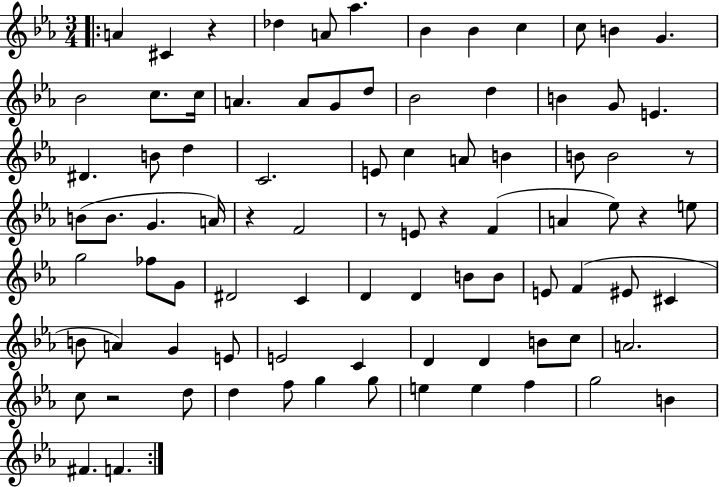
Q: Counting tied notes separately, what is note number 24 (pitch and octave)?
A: D#4